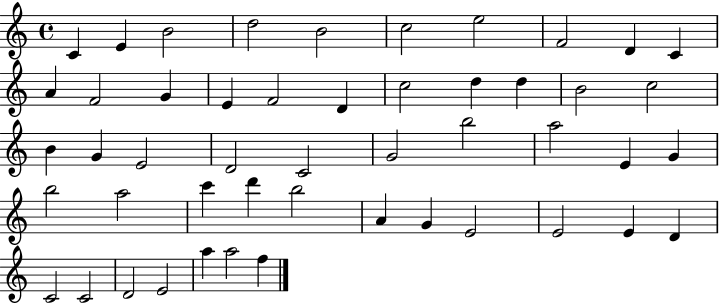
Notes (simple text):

C4/q E4/q B4/h D5/h B4/h C5/h E5/h F4/h D4/q C4/q A4/q F4/h G4/q E4/q F4/h D4/q C5/h D5/q D5/q B4/h C5/h B4/q G4/q E4/h D4/h C4/h G4/h B5/h A5/h E4/q G4/q B5/h A5/h C6/q D6/q B5/h A4/q G4/q E4/h E4/h E4/q D4/q C4/h C4/h D4/h E4/h A5/q A5/h F5/q